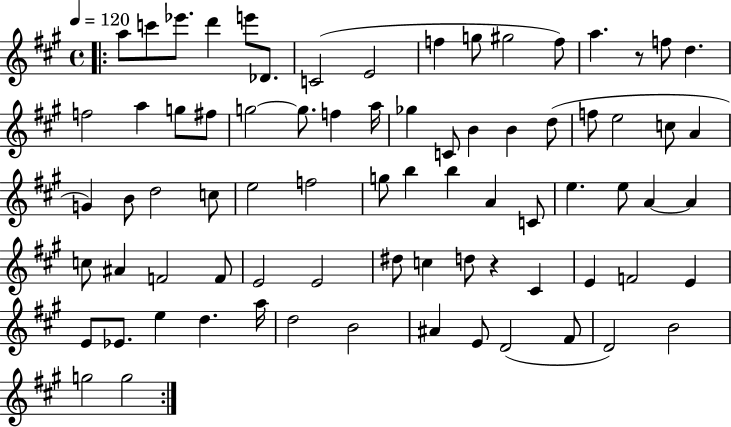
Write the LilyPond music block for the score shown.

{
  \clef treble
  \time 4/4
  \defaultTimeSignature
  \key a \major
  \tempo 4 = 120
  \repeat volta 2 { \bar ".|:" a''8 c'''8 ees'''8. d'''4 e'''8 des'8. | c'2( e'2 | f''4 g''8 gis''2 f''8) | a''4. r8 f''8 d''4. | \break f''2 a''4 g''8 fis''8 | g''2~ g''8. f''4 a''16 | ges''4 c'8 b'4 b'4 d''8( | f''8 e''2 c''8 a'4 | \break g'4) b'8 d''2 c''8 | e''2 f''2 | g''8 b''4 b''4 a'4 c'8 | e''4. e''8 a'4~ a'4 | \break c''8 ais'4 f'2 f'8 | e'2 e'2 | dis''8 c''4 d''8 r4 cis'4 | e'4 f'2 e'4 | \break e'8 ees'8. e''4 d''4. a''16 | d''2 b'2 | ais'4 e'8 d'2( fis'8 | d'2) b'2 | \break g''2 g''2 | }
}